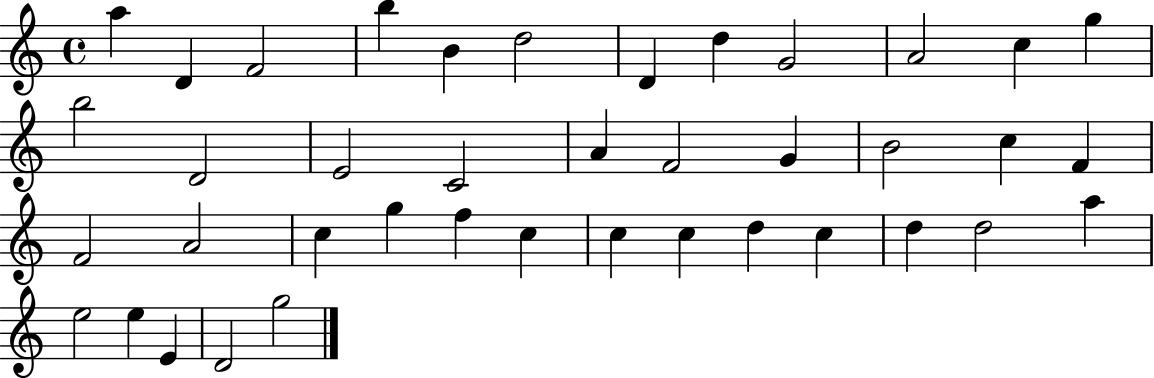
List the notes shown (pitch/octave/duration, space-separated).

A5/q D4/q F4/h B5/q B4/q D5/h D4/q D5/q G4/h A4/h C5/q G5/q B5/h D4/h E4/h C4/h A4/q F4/h G4/q B4/h C5/q F4/q F4/h A4/h C5/q G5/q F5/q C5/q C5/q C5/q D5/q C5/q D5/q D5/h A5/q E5/h E5/q E4/q D4/h G5/h